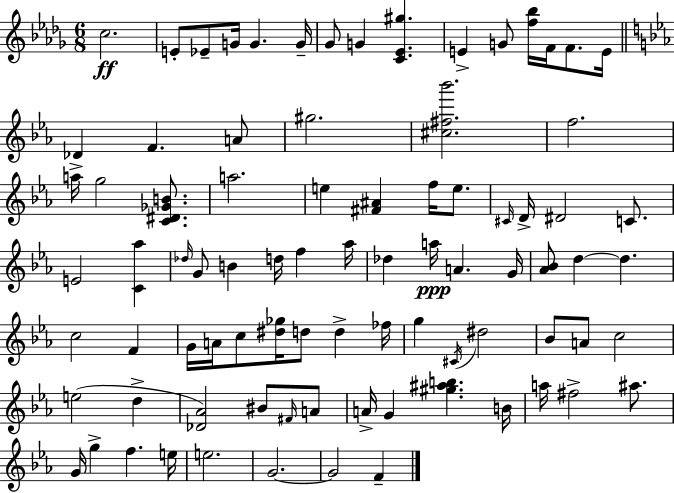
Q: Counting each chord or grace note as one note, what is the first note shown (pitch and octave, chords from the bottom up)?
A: C5